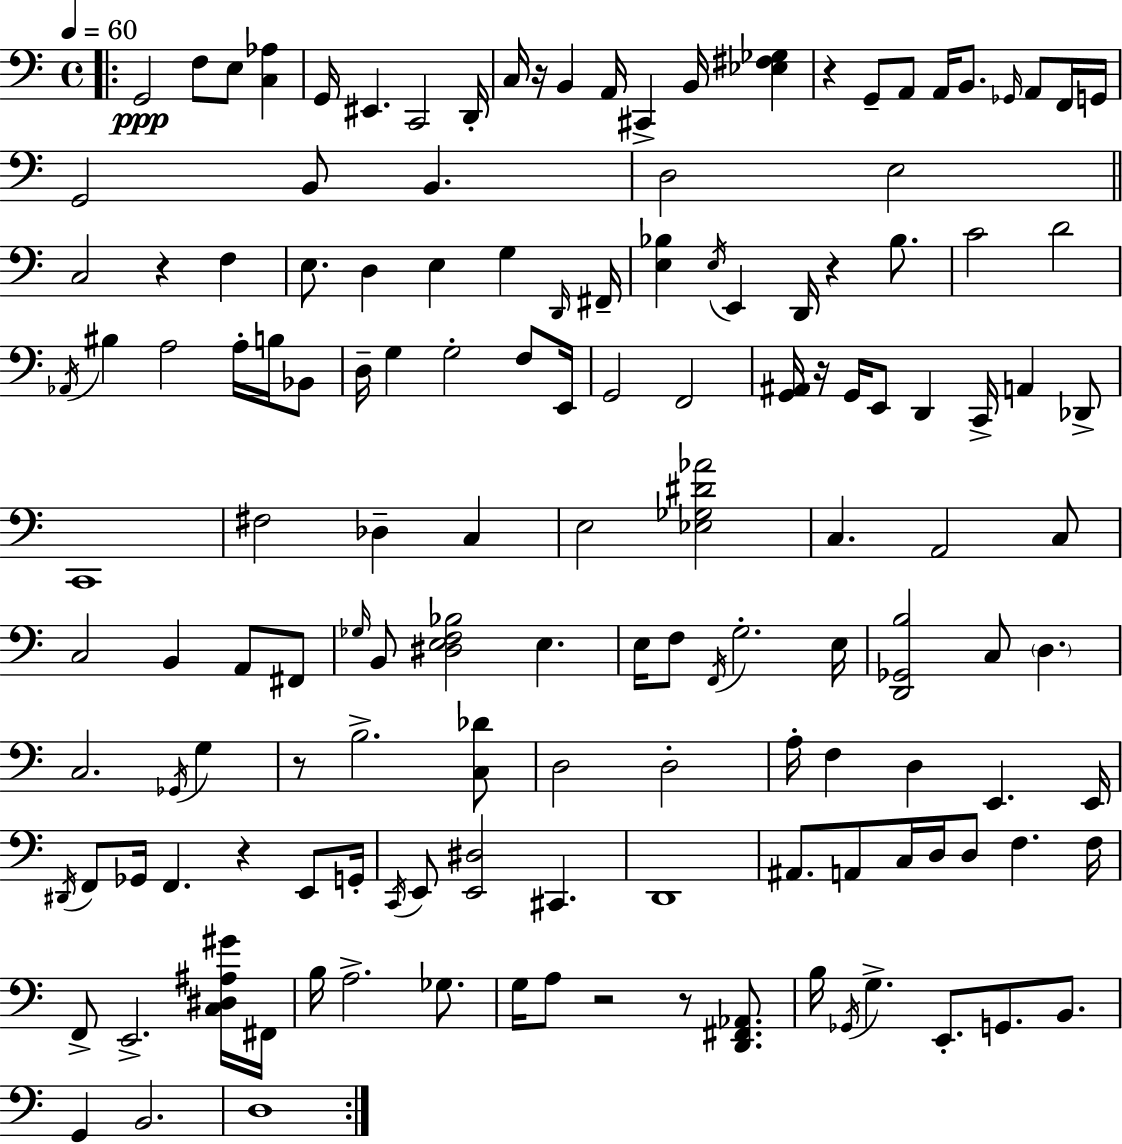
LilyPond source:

{
  \clef bass
  \time 4/4
  \defaultTimeSignature
  \key c \major
  \tempo 4 = 60
  \repeat volta 2 { \bar ".|:" g,2\ppp f8 e8 <c aes>4 | g,16 eis,4. c,2 d,16-. | c16 r16 b,4 a,16 cis,4-> b,16 <ees fis ges>4 | r4 g,8-- a,8 a,16 b,8. \grace { ges,16 } a,8 f,16 g,16 | \break g,2 b,8 b,4. | d2 e2 | \bar "||" \break \key c \major c2 r4 f4 | e8. d4 e4 g4 \grace { d,16 } fis,16-- | <e bes>4 \acciaccatura { e16 } e,4 d,16 r4 bes8. | c'2 d'2 | \break \acciaccatura { aes,16 } bis4 a2 a16-. b16 bes,8 | d16-- g4 g2-. f8 e,16 | g,2 f,2 | <g, ais,>16 r16 g,16 e,8 d,4 c,16-> a,4 des,8-> | \break c,1 | fis2 des4-- c4 | e2 <ees ges dis' aes'>2 | c4. a,2 c8 | \break c2 b,4 a,8 fis,8 | \grace { ges16 } b,8 <dis e f bes>2 e4. | e16 f8 \acciaccatura { f,16 } g2.-. e16 | <d, ges, b>2 c8 \parenthesize d4. | \break c2. \acciaccatura { ges,16 } g4 | r8 b2.-> <c des'>8 | d2 d2-. | a16-. f4 d4 e,4. e,16 | \break \acciaccatura { dis,16 } f,8 ges,16 f,4. r4 e,8 g,16-. | \acciaccatura { c,16 } e,8 <e, dis>2 cis,4. | d,1 | ais,8. a,8 c16 d16 d8 f4. f16 | \break f,8-> e,2.-> <c dis ais gis'>16 fis,16 | b16 a2.-> ges8. | g16 a8 r2 r8 <d, fis, aes,>8. | b16 \acciaccatura { ges,16 } g4.-> e,8.-. g,8. b,8. | \break g,4 b,2. | d1 | }
}